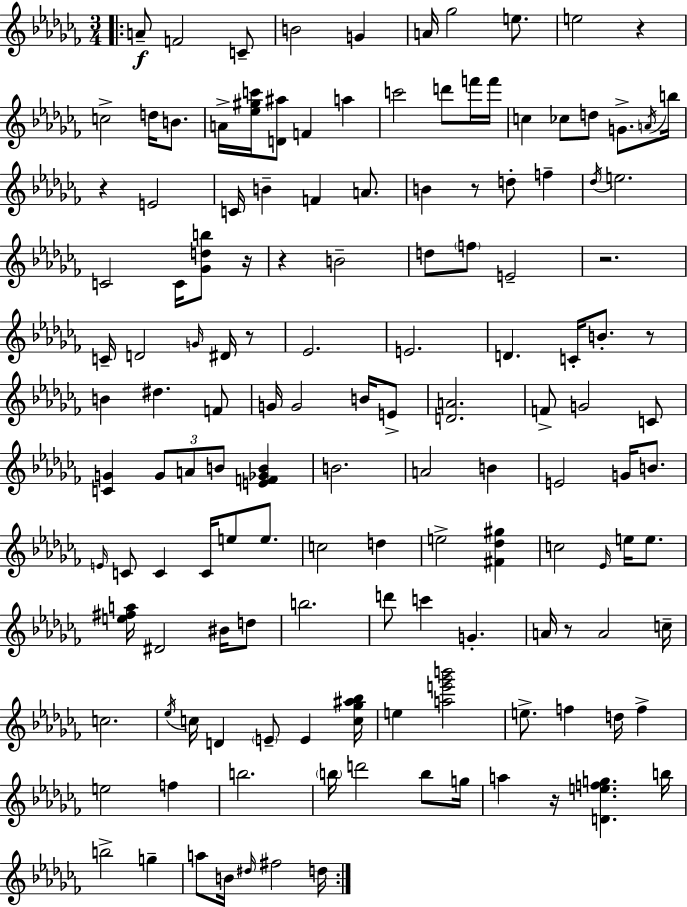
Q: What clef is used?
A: treble